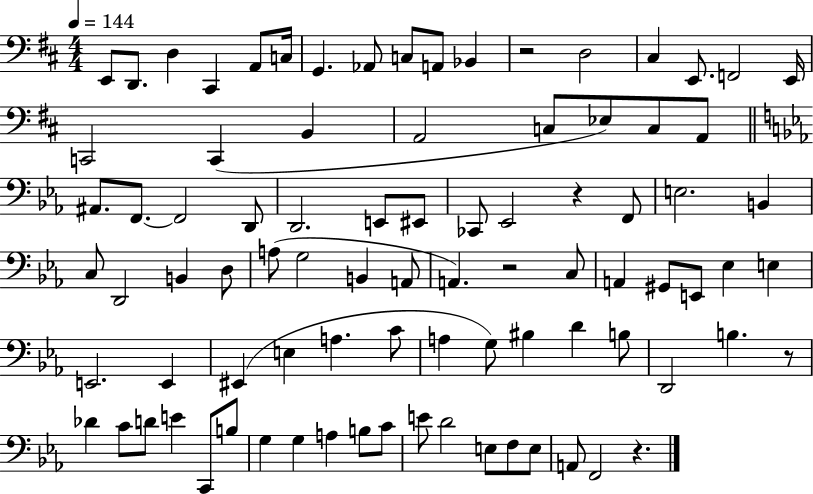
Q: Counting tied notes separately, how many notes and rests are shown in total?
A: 87